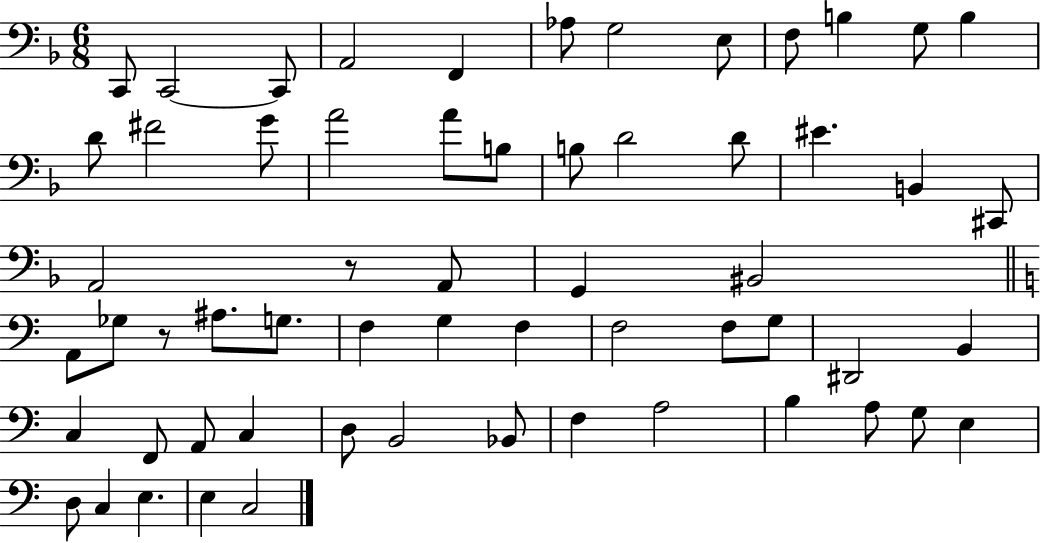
{
  \clef bass
  \numericTimeSignature
  \time 6/8
  \key f \major
  c,8 c,2~ c,8 | a,2 f,4 | aes8 g2 e8 | f8 b4 g8 b4 | \break d'8 fis'2 g'8 | a'2 a'8 b8 | b8 d'2 d'8 | eis'4. b,4 cis,8 | \break a,2 r8 a,8 | g,4 bis,2 | \bar "||" \break \key a \minor a,8 ges8 r8 ais8. g8. | f4 g4 f4 | f2 f8 g8 | dis,2 b,4 | \break c4 f,8 a,8 c4 | d8 b,2 bes,8 | f4 a2 | b4 a8 g8 e4 | \break d8 c4 e4. | e4 c2 | \bar "|."
}